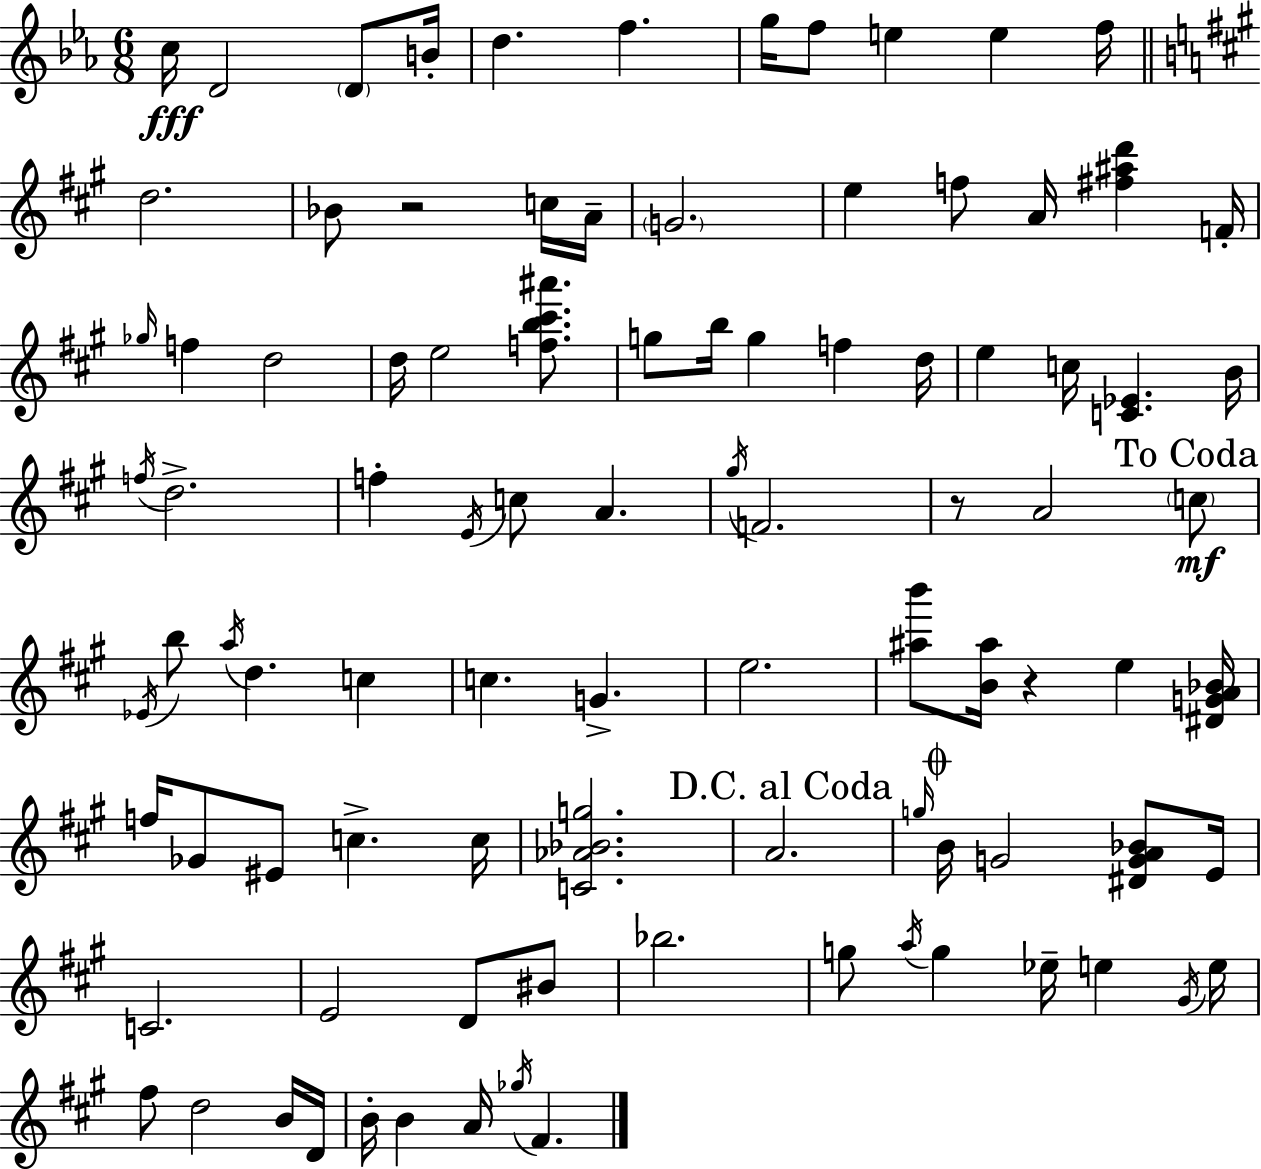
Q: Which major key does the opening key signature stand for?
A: Eb major